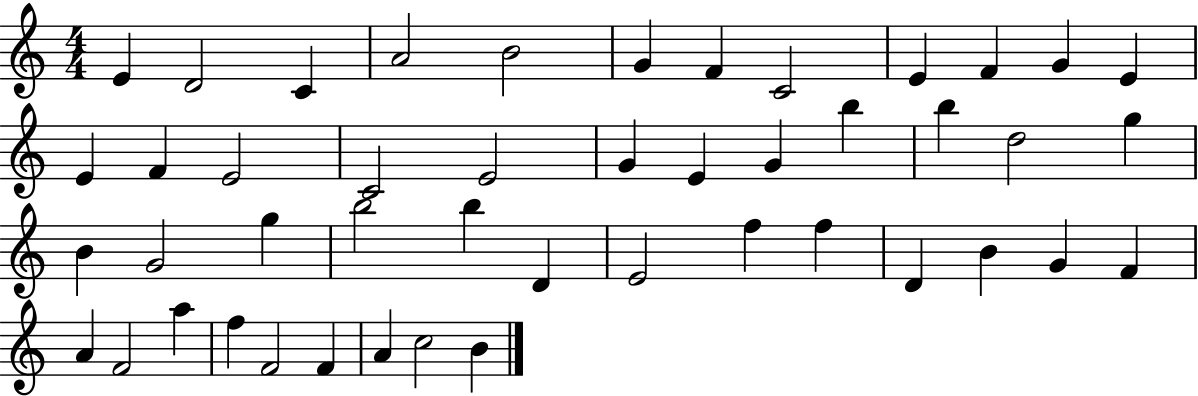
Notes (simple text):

E4/q D4/h C4/q A4/h B4/h G4/q F4/q C4/h E4/q F4/q G4/q E4/q E4/q F4/q E4/h C4/h E4/h G4/q E4/q G4/q B5/q B5/q D5/h G5/q B4/q G4/h G5/q B5/h B5/q D4/q E4/h F5/q F5/q D4/q B4/q G4/q F4/q A4/q F4/h A5/q F5/q F4/h F4/q A4/q C5/h B4/q